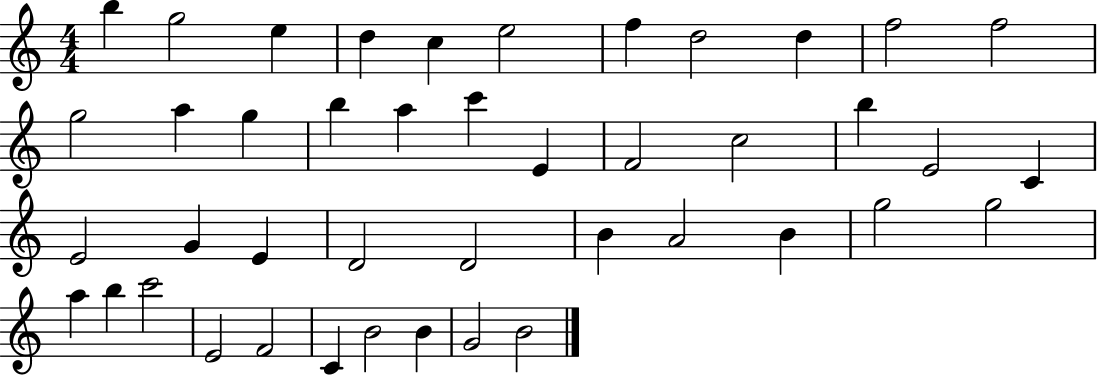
B5/q G5/h E5/q D5/q C5/q E5/h F5/q D5/h D5/q F5/h F5/h G5/h A5/q G5/q B5/q A5/q C6/q E4/q F4/h C5/h B5/q E4/h C4/q E4/h G4/q E4/q D4/h D4/h B4/q A4/h B4/q G5/h G5/h A5/q B5/q C6/h E4/h F4/h C4/q B4/h B4/q G4/h B4/h